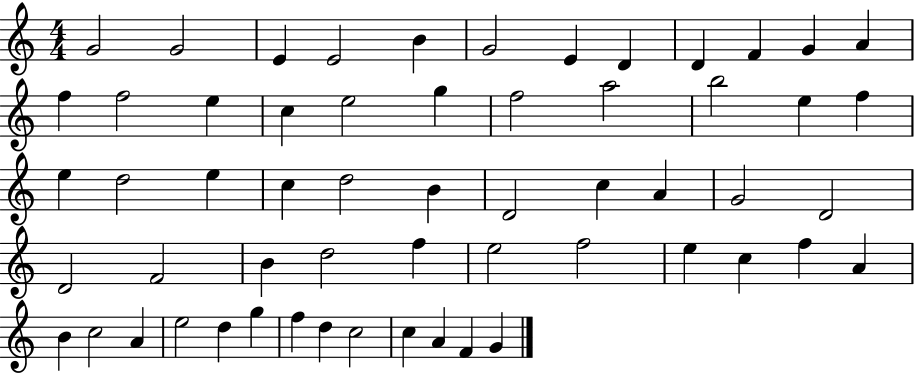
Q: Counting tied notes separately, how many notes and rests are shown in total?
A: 58